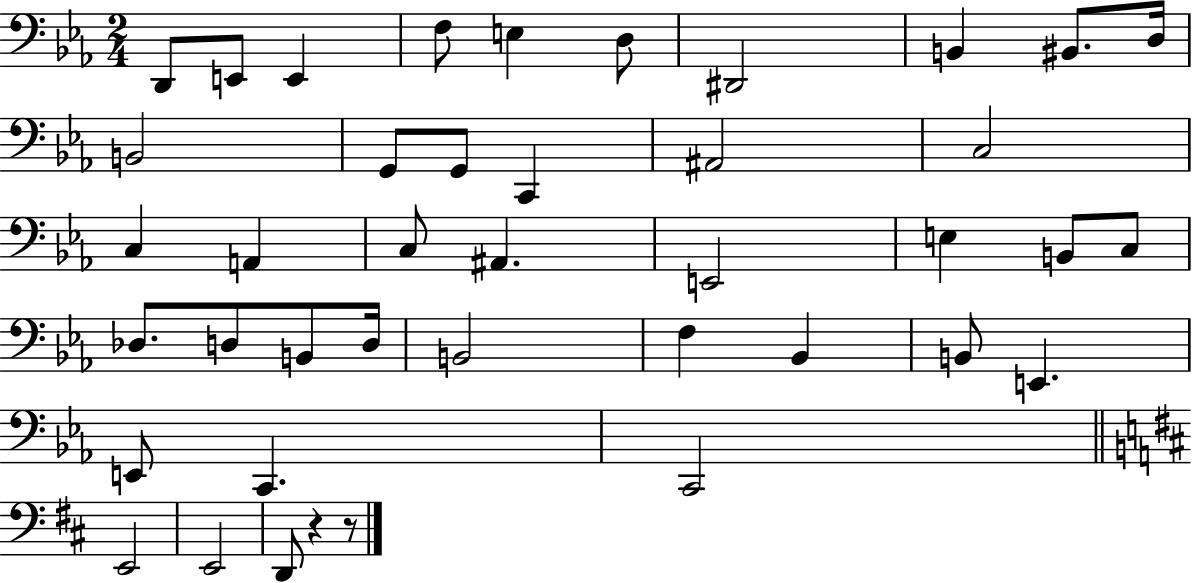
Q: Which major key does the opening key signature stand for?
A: Eb major